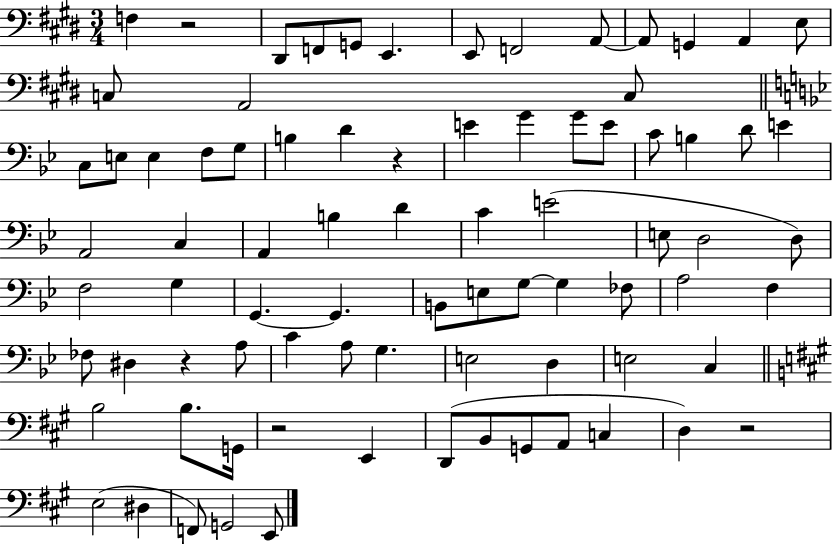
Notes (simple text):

F3/q R/h D#2/e F2/e G2/e E2/q. E2/e F2/h A2/e A2/e G2/q A2/q E3/e C3/e A2/h C3/e C3/e E3/e E3/q F3/e G3/e B3/q D4/q R/q E4/q G4/q G4/e E4/e C4/e B3/q D4/e E4/q A2/h C3/q A2/q B3/q D4/q C4/q E4/h E3/e D3/h D3/e F3/h G3/q G2/q. G2/q. B2/e E3/e G3/e G3/q Fb3/e A3/h F3/q Fb3/e D#3/q R/q A3/e C4/q A3/e G3/q. E3/h D3/q E3/h C3/q B3/h B3/e. G2/s R/h E2/q D2/e B2/e G2/e A2/e C3/q D3/q R/h E3/h D#3/q F2/e G2/h E2/e